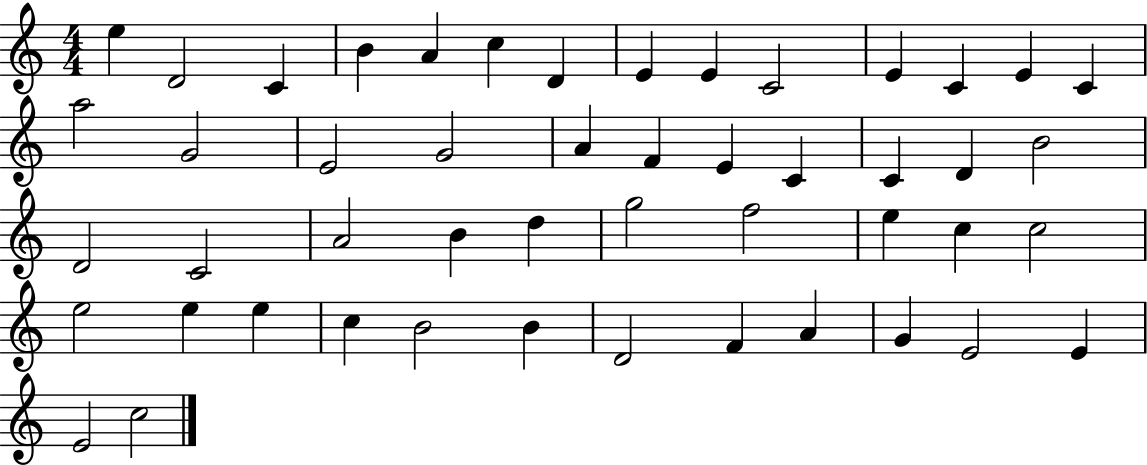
E5/q D4/h C4/q B4/q A4/q C5/q D4/q E4/q E4/q C4/h E4/q C4/q E4/q C4/q A5/h G4/h E4/h G4/h A4/q F4/q E4/q C4/q C4/q D4/q B4/h D4/h C4/h A4/h B4/q D5/q G5/h F5/h E5/q C5/q C5/h E5/h E5/q E5/q C5/q B4/h B4/q D4/h F4/q A4/q G4/q E4/h E4/q E4/h C5/h